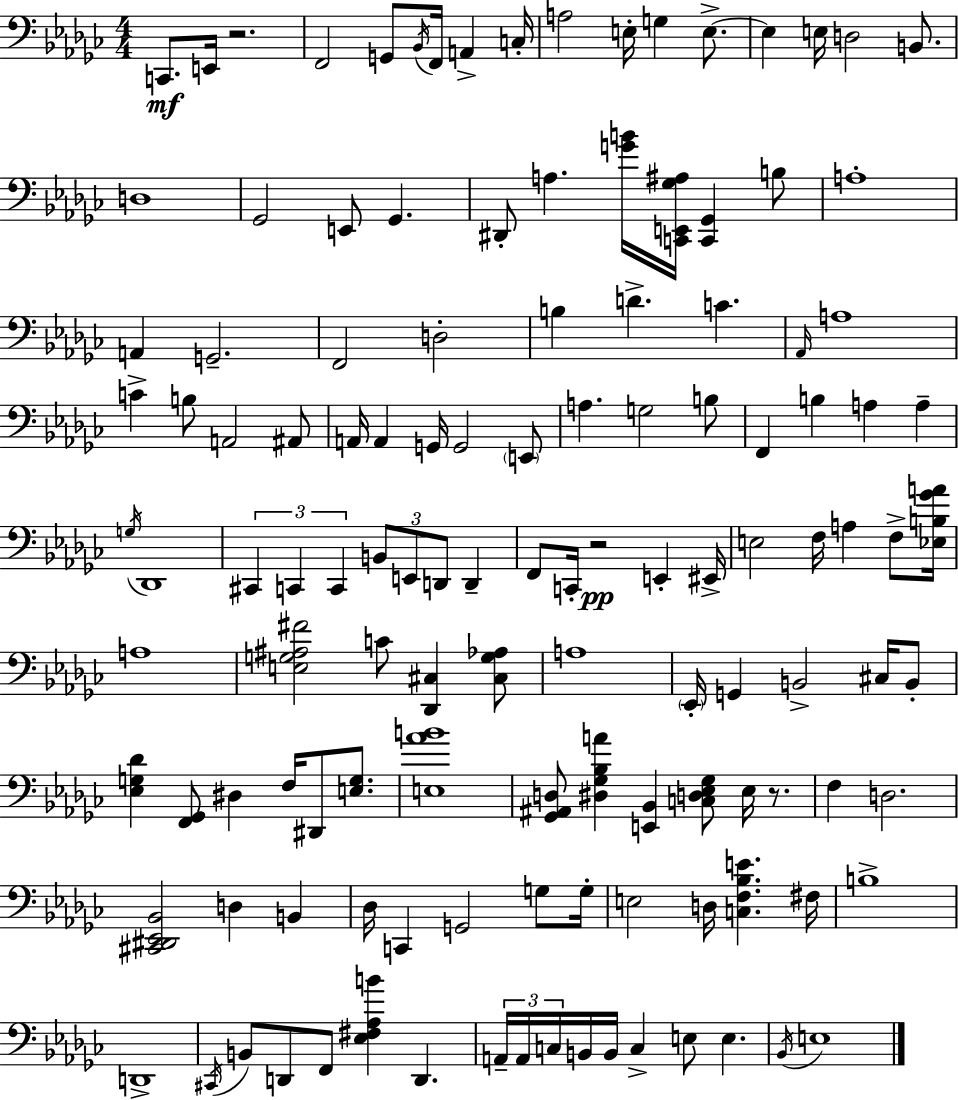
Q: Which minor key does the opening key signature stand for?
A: Eb minor